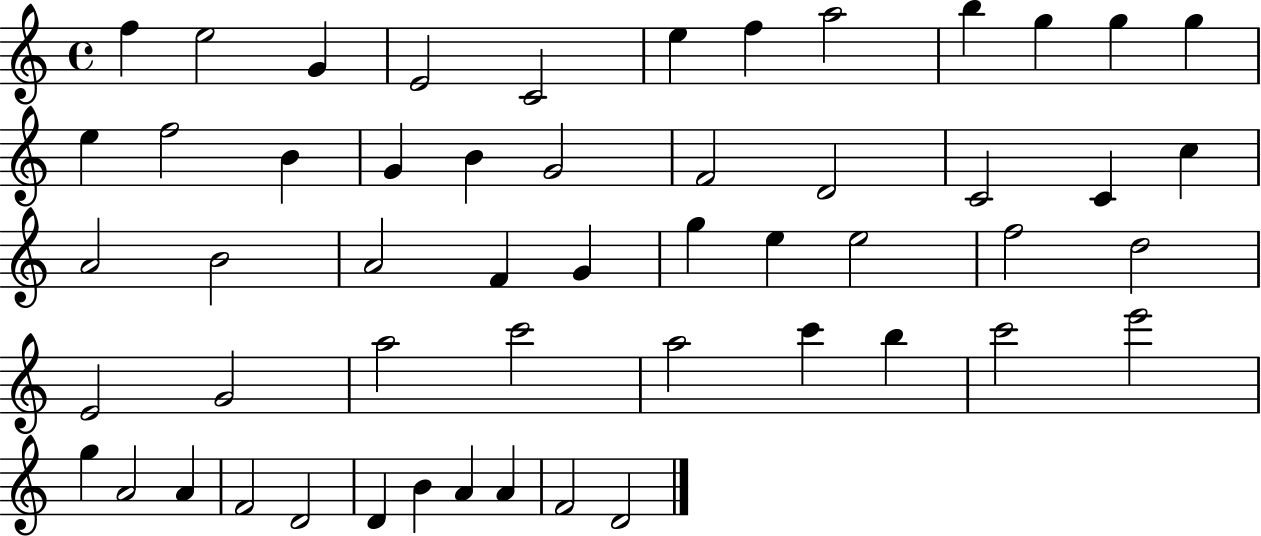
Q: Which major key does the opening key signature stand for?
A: C major